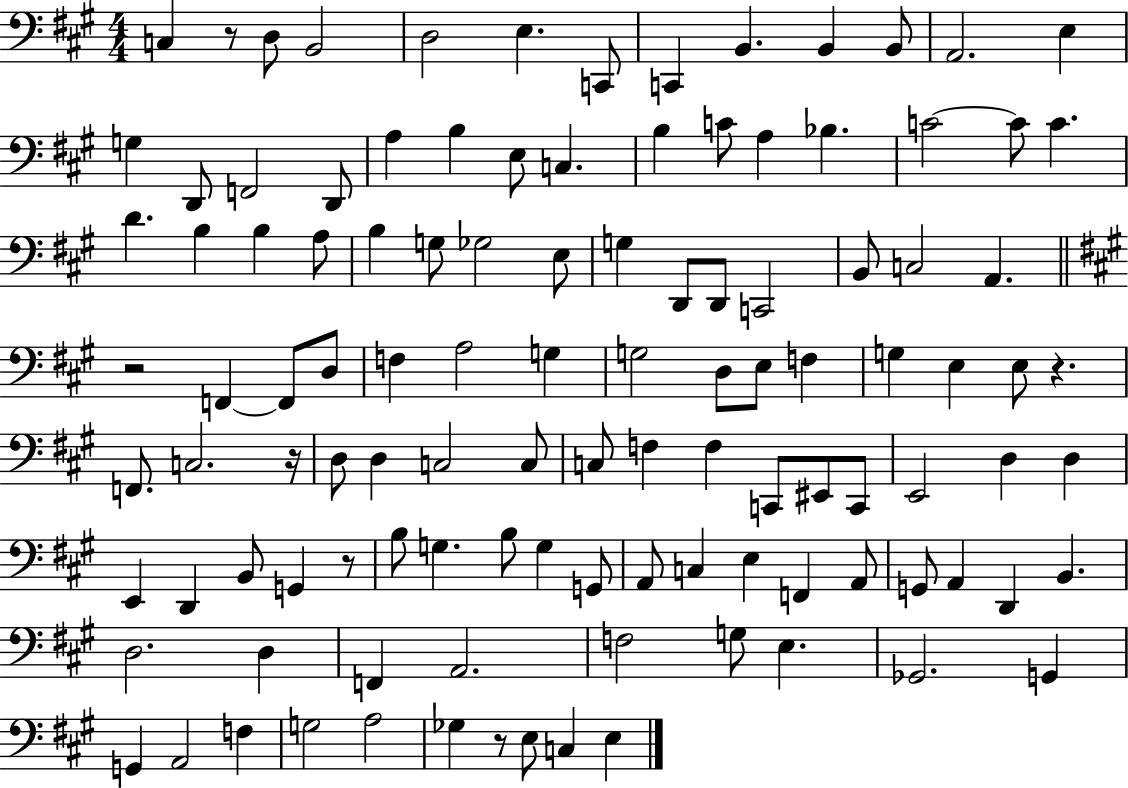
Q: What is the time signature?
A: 4/4